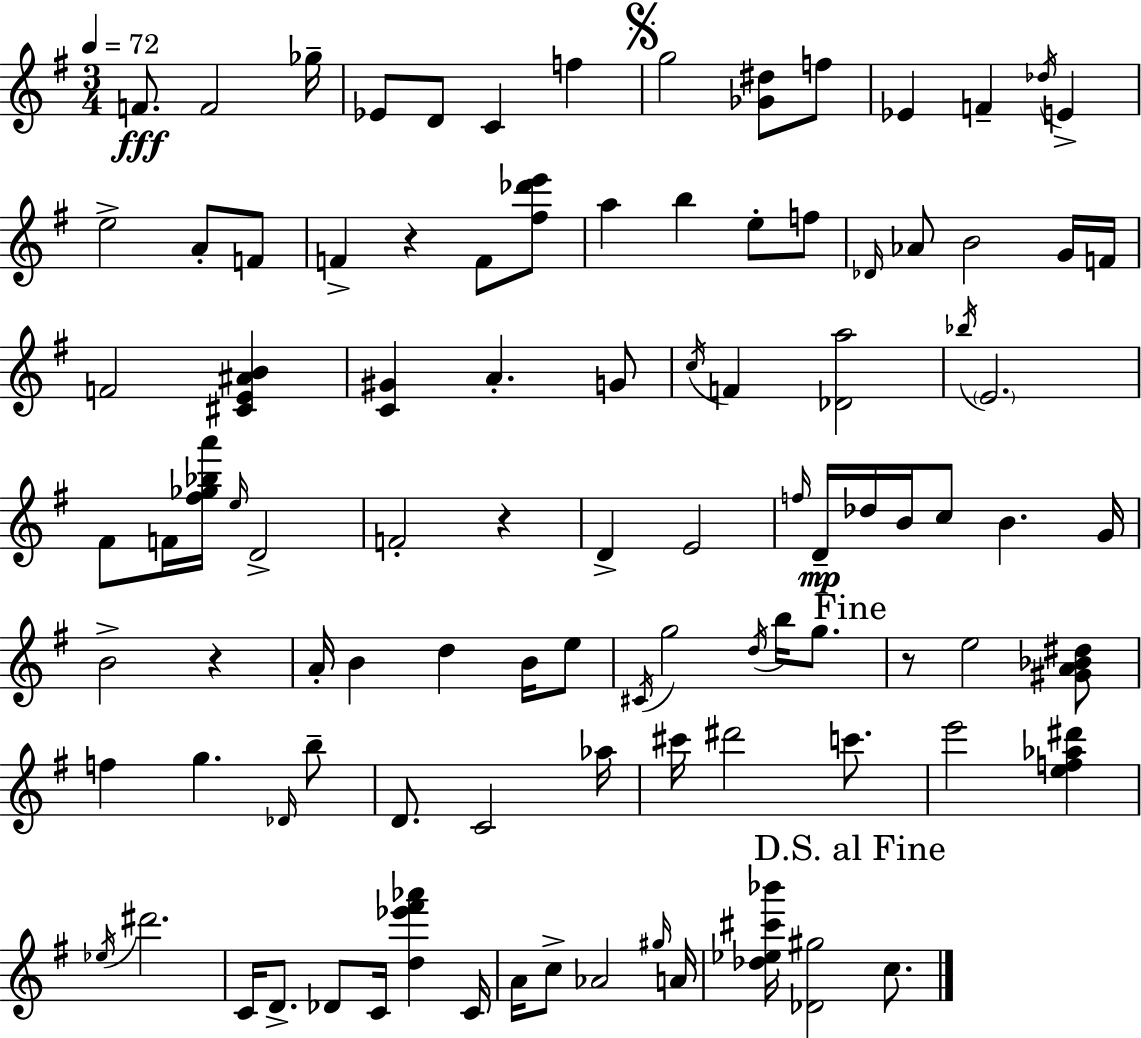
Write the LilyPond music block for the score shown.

{
  \clef treble
  \numericTimeSignature
  \time 3/4
  \key e \minor
  \tempo 4 = 72
  f'8.\fff f'2 ges''16-- | ees'8 d'8 c'4 f''4 | \mark \markup { \musicglyph "scripts.segno" } g''2 <ges' dis''>8 f''8 | ees'4 f'4-- \acciaccatura { des''16 } e'4-> | \break e''2-> a'8-. f'8 | f'4-> r4 f'8 <fis'' des''' e'''>8 | a''4 b''4 e''8-. f''8 | \grace { des'16 } aes'8 b'2 g'16 f'16 | \break f'2 <cis' e' ais' b'>4 | <c' gis'>4 a'4.-. g'8 | \acciaccatura { c''16 } f'4 <des' a''>2 | \acciaccatura { bes''16 } \parenthesize e'2. | \break fis'8 f'16 <fis'' ges'' bes'' a'''>16 \grace { e''16 } d'2-> | f'2-. r4 | d'4-> e'2 | \grace { f''16 }\mp d'16-- des''16 b'16 c''8 b'4. g'16 | \break b'2-> r4 | a'16-. b'4 d''4 b'16 e''8 | \acciaccatura { cis'16 } g''2 \acciaccatura { d''16 } b''16 g''8. | \once \override Score.RehearsalMark.break-visibility = #begin-of-line-invisible \once \override Score.RehearsalMark.self-alignment-X = #RIGHT \mark "Fine" r8 e''2 <gis' a' bes' dis''>8 | \break f''4 g''4. \grace { des'16 } b''8-- | d'8. c'2 aes''16 | cis'''16 dis'''2 c'''8. | e'''2 <e'' f'' aes'' dis'''>4 | \break \acciaccatura { ees''16 } dis'''2. | c'16 d'8.-> des'8 c'16 <d'' ees''' fis''' aes'''>4 c'16 | a'16 c''8-> aes'2 \grace { gis''16 } a'16 | <des'' ees'' cis''' bes'''>16 <des' gis''>2 c''8. | \break \once \override Score.RehearsalMark.break-visibility = #begin-of-line-invisible \once \override Score.RehearsalMark.self-alignment-X = #RIGHT \mark "D.S. al Fine" \bar "|."
}